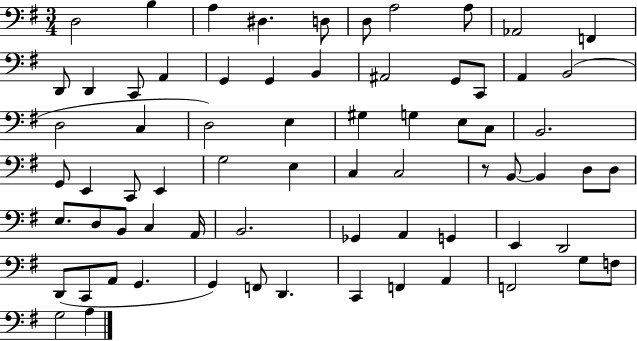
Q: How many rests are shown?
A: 1